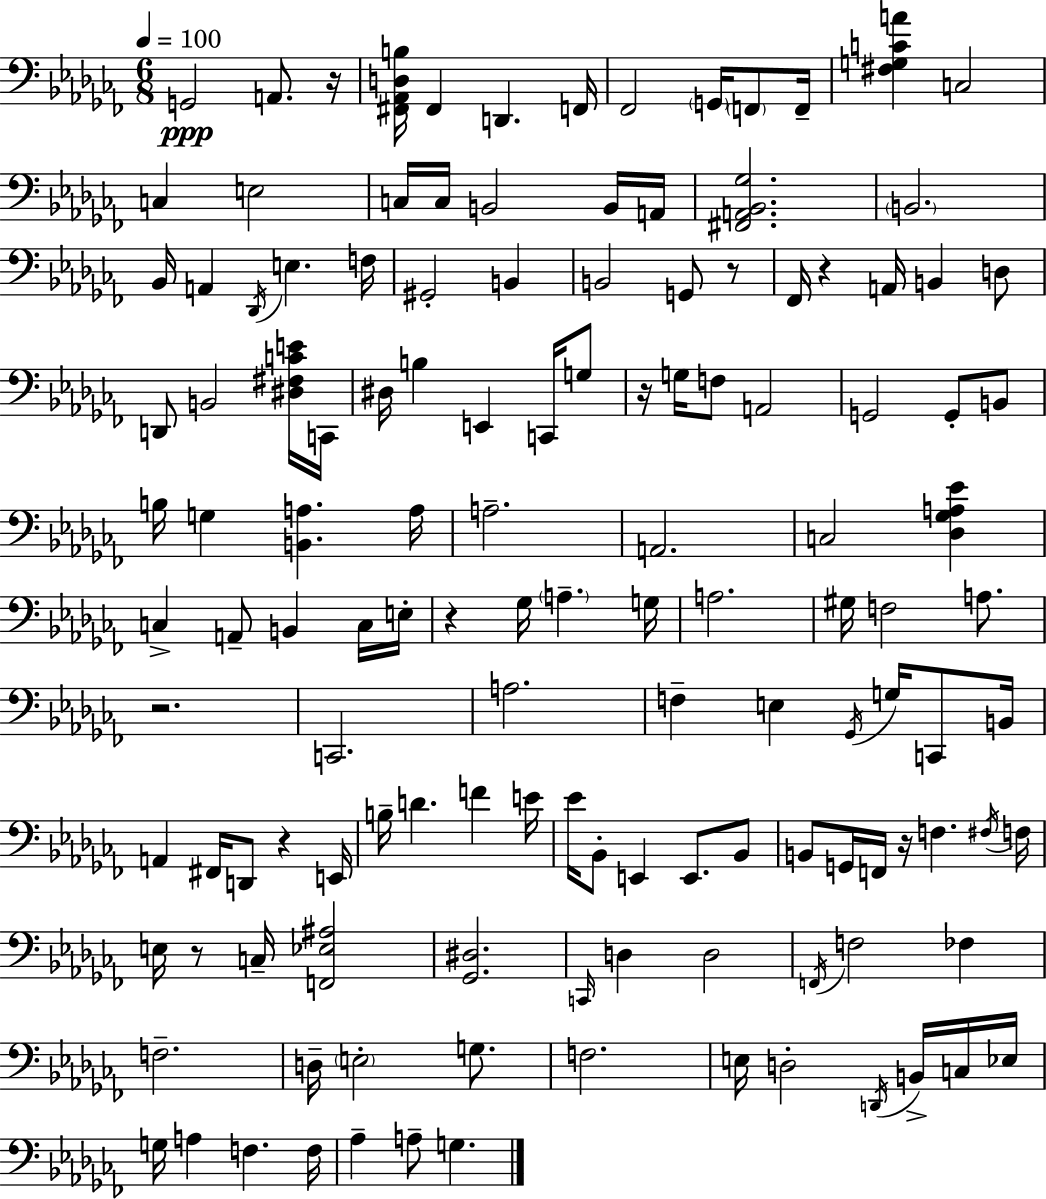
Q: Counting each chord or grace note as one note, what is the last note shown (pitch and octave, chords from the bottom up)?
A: G3